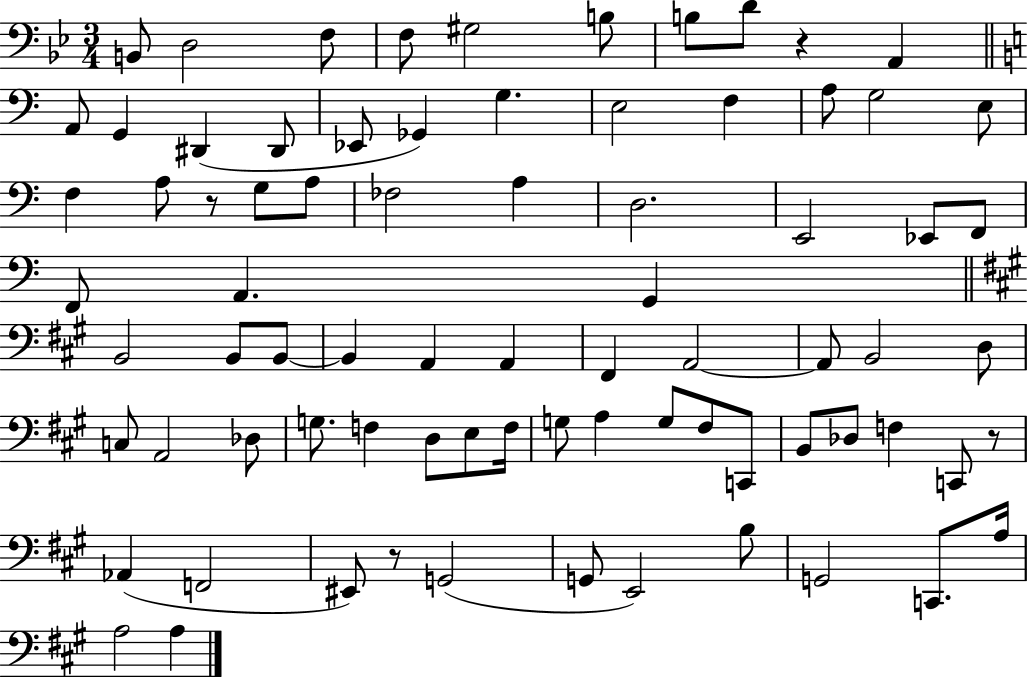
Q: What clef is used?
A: bass